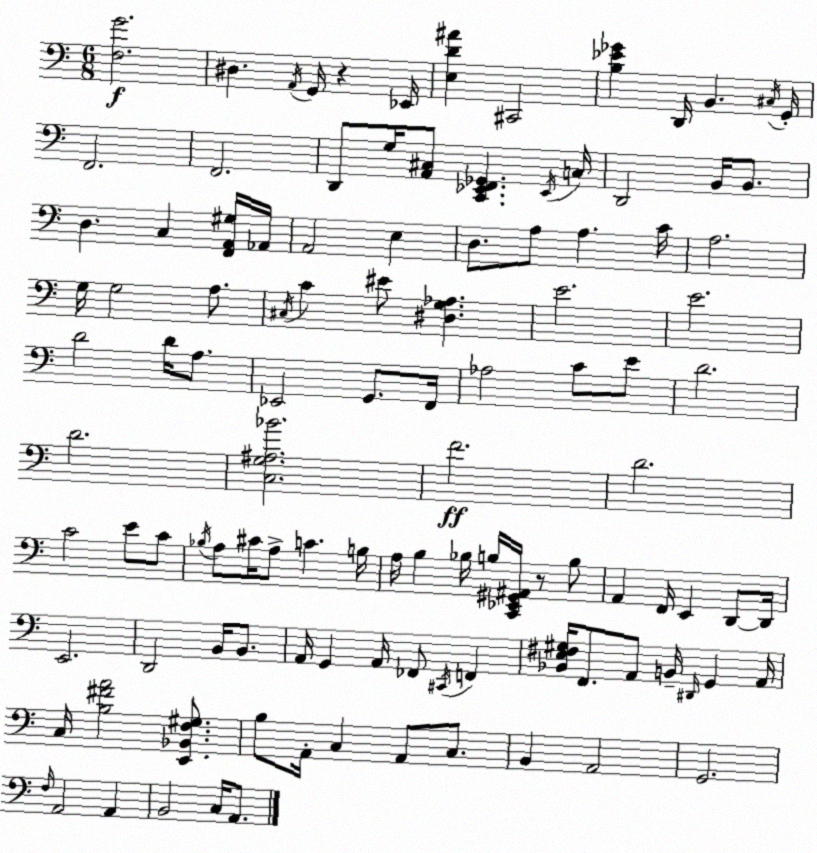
X:1
T:
M:6/8
L:1/8
K:Am clef=bass
!f![F,G]6 | ^D,3 {/A,,/2} G,,/2 z2 _E,,/2 | [E,D^A]2 ^C,,4 | [B,_E_G]2 D,,/2 B,,3 {/^C,/2} .=G,,/2 |
F,,6 | F,,6 | D,, G,/2 [A,,^C,] [=C,,_E,,F,,_G,,]3 {/_E,,/2} =C,/2 | D,,4 B,,/2 B,,3/2 |
D,3 C,2 [F,,A,,^G,]/2 _A,,/2 | A,,4 E,2 | D,3/2 A, A,3 C/2 | A,6 |
G,/2 G,4 A,3/2 | {/^C,/2} =C2 ^E [^D,G,_A,]3 | E6 | E6 |
D4 D/2 A,3/2 | _E,,4 G,,3/2 F,,/2 | _A,4 C E | D6 |
D6 | [C,G,^A,_B]6 | !ff!F6 | D6 |
C4 E C | {/_B,/2} A, ^C/2 !accent!A, =C3 =B,/2 | A,/2 B,2 _B,/2 =B,/2 [C,,_E,,^G,,^A,,]/2 z =B, | A,,2 F,,/2 E,,2 D,,- D,,/2 |
E,,6 | D,,4 B,,/2 B,,3/2 | A,,/2 G,,2 A,,/2 _F,, {/^C,,/2} =F,,2 | [_B,,E,^F,^G,]/2 =F,,3/2 A,, !tenuto!=B,,/2 {^D,,/2} =G,,2 A,,/2 |
C,/2 [B,^FA]4 [E,,_B,,=F,^G,]3/2 | B, .A,,/2 C,2 A,, C,3/2 | B,,2 A,,4 | G,,6 |
{F,/2} A,,4 A,,2 | B,,4 C,/2 A,,3/2 |]